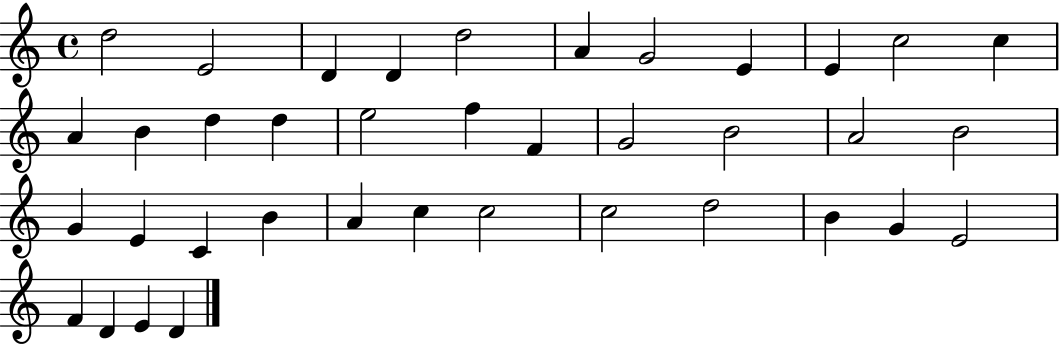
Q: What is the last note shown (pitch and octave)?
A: D4